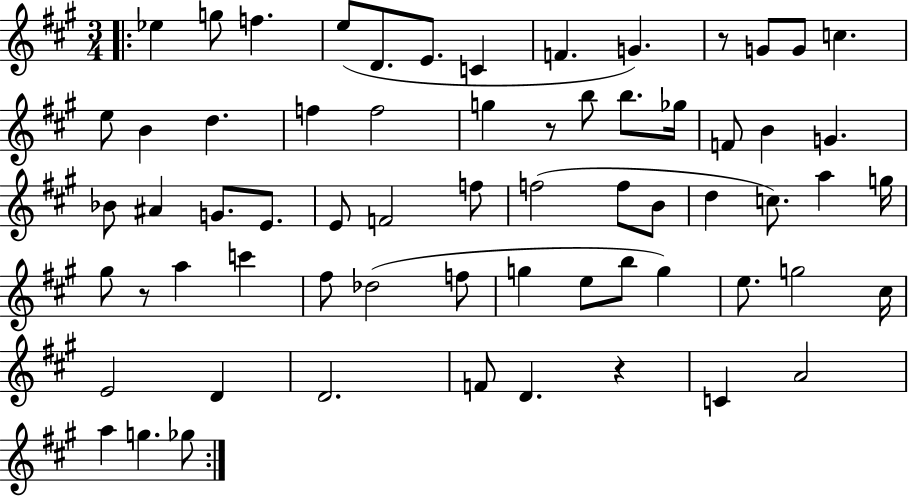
X:1
T:
M:3/4
L:1/8
K:A
|: _e2 =g =f3 | (e D3/2 E3/2 =C2 | =F3 =G3) | z =G =G =c3 |
e B2 d3 | =f2 =f4 | =g2 z b b3/2 _g/2 | =F B2 =G3 |
_B ^A2 =G3/2 E3/2 | E =F4 =f | (=f4 =f B | d2 =c3/2) a2 =g/2 |
g z a2 =c'2 | f (_d4 =f | =g2 e b =g2) | e3/2 =g4 c/2 |
E4 D2 | D6 | =F D3 z2 | =C2 A4 |
a2 =g3 _g :|